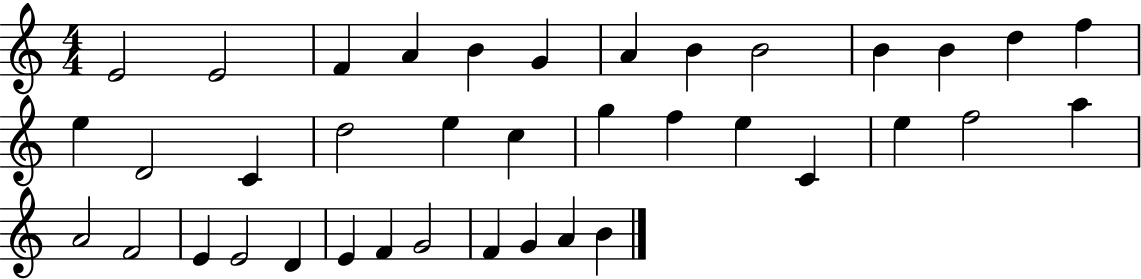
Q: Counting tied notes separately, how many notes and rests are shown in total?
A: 38